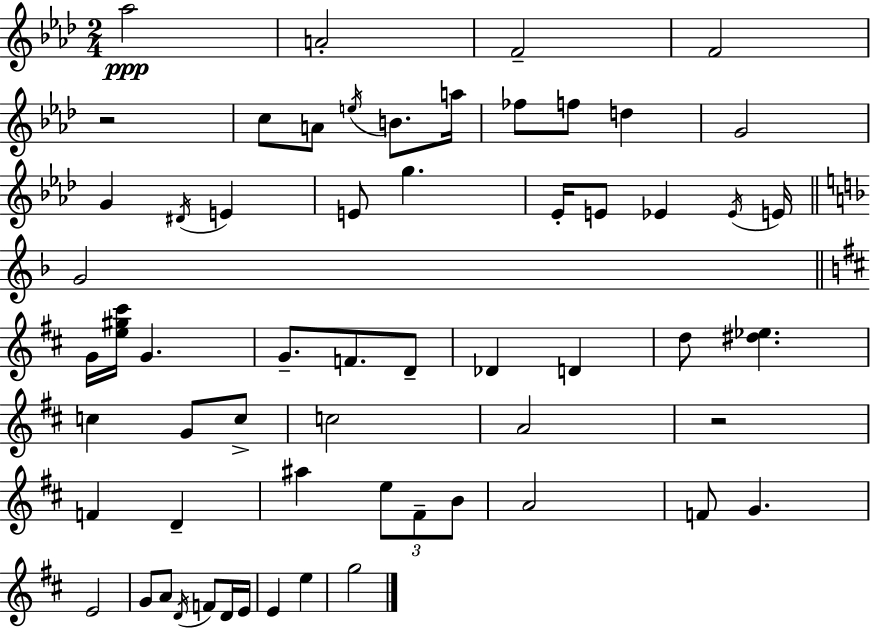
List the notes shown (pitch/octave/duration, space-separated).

Ab5/h A4/h F4/h F4/h R/h C5/e A4/e {E5/s} B4/e. A5/s Fb5/e F5/e D5/q G4/h G4/q {D#4/s} E4/q E4/e G5/q. Eb4/s E4/e Eb4/q {Eb4/s} E4/s G4/h G4/s [E5,G#5,C#6]/s G4/q. G4/e. F4/e. D4/e Db4/q D4/q D5/e [D#5,Eb5]/q. C5/q G4/e C5/e C5/h A4/h R/h F4/q D4/q A#5/q 3(E5/e F#4/e B4/e) A4/h F4/e G4/q. E4/h G4/e A4/e {D4/s} F4/e D4/s E4/s E4/q E5/q G5/h